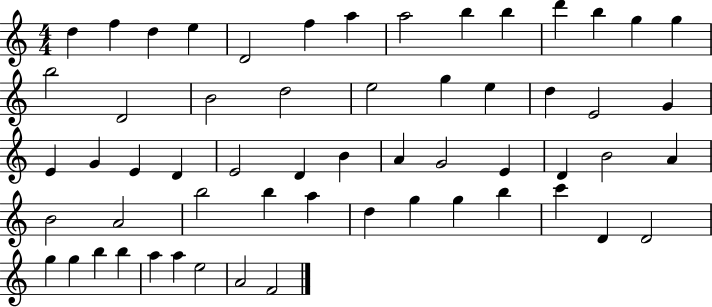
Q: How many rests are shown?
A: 0